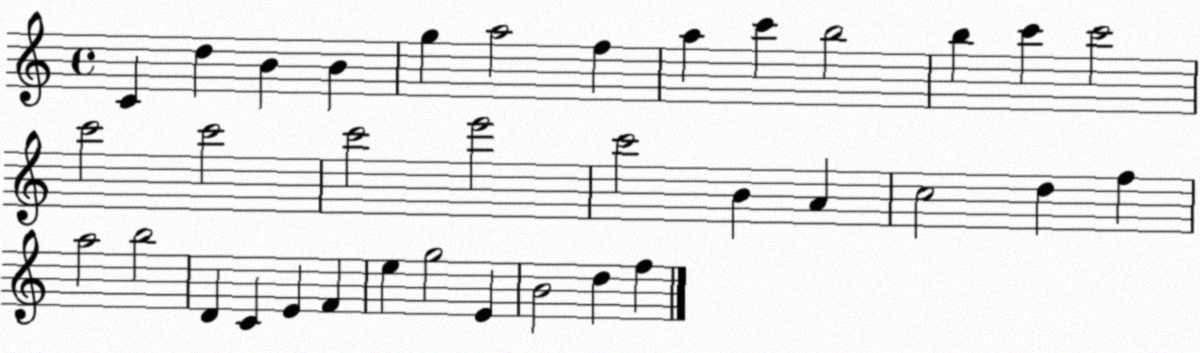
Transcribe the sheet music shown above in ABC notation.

X:1
T:
M:C
L:1/8
K:C
C2 d2 B2 B2 | g2 a4 f2 | a2 c'2 b4 | b2 c'2 c'4 |
c'4 c'4 | c'4 e'4 | c'4 B2 A2 | c4 d2 f2 |
a4 b4 | D2 C2 E2 F2 | e2 g4 E2 | B4 d2 f2 |]